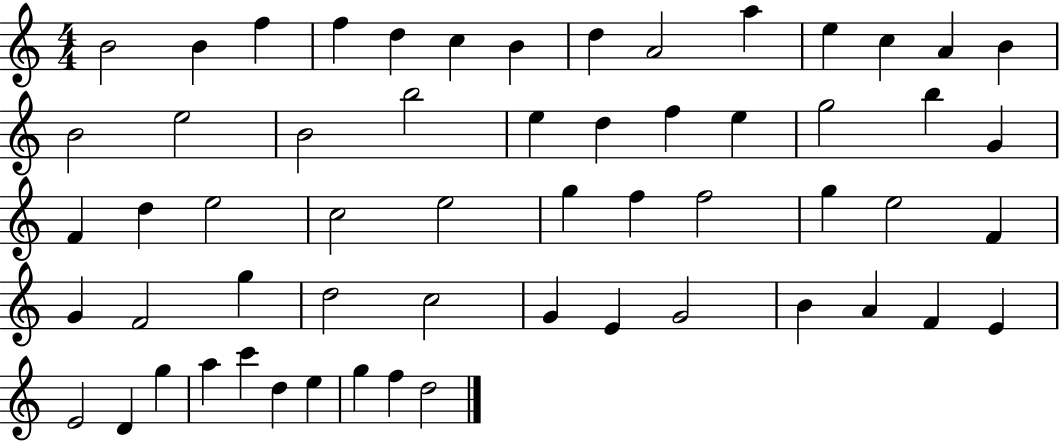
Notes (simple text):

B4/h B4/q F5/q F5/q D5/q C5/q B4/q D5/q A4/h A5/q E5/q C5/q A4/q B4/q B4/h E5/h B4/h B5/h E5/q D5/q F5/q E5/q G5/h B5/q G4/q F4/q D5/q E5/h C5/h E5/h G5/q F5/q F5/h G5/q E5/h F4/q G4/q F4/h G5/q D5/h C5/h G4/q E4/q G4/h B4/q A4/q F4/q E4/q E4/h D4/q G5/q A5/q C6/q D5/q E5/q G5/q F5/q D5/h